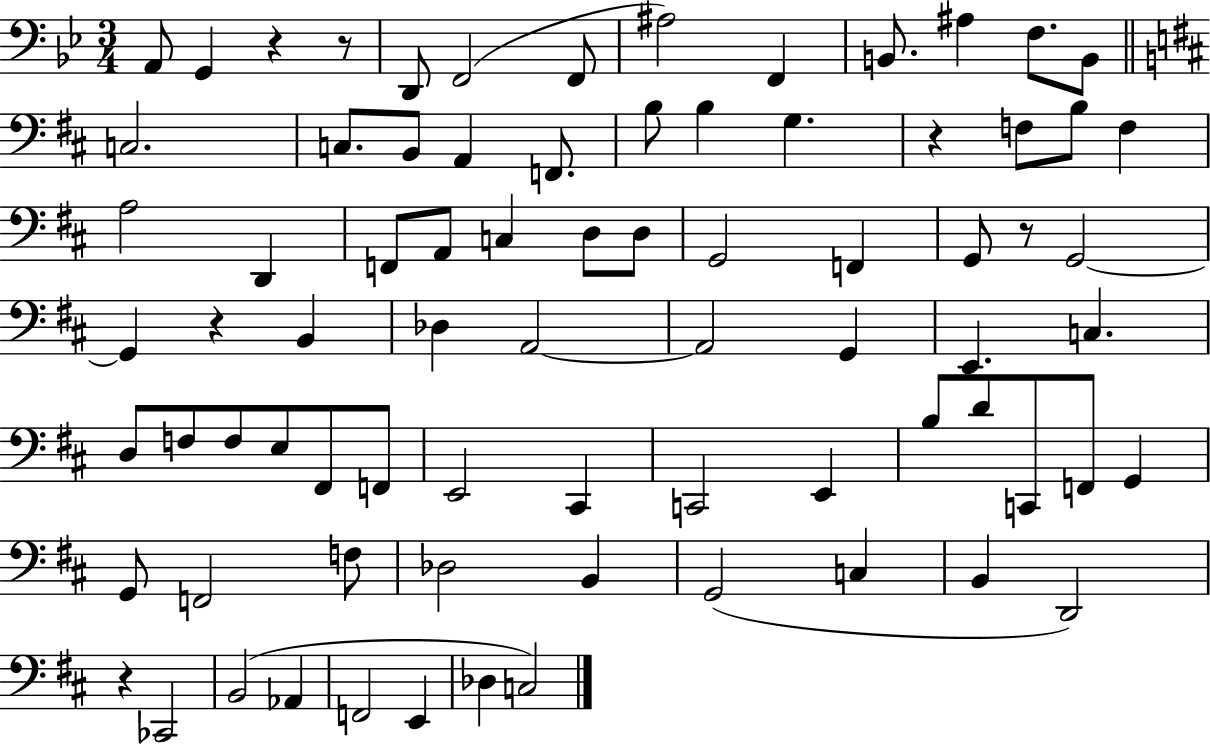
A2/e G2/q R/q R/e D2/e F2/h F2/e A#3/h F2/q B2/e. A#3/q F3/e. B2/e C3/h. C3/e. B2/e A2/q F2/e. B3/e B3/q G3/q. R/q F3/e B3/e F3/q A3/h D2/q F2/e A2/e C3/q D3/e D3/e G2/h F2/q G2/e R/e G2/h G2/q R/q B2/q Db3/q A2/h A2/h G2/q E2/q. C3/q. D3/e F3/e F3/e E3/e F#2/e F2/e E2/h C#2/q C2/h E2/q B3/e D4/e C2/e F2/e G2/q G2/e F2/h F3/e Db3/h B2/q G2/h C3/q B2/q D2/h R/q Cb2/h B2/h Ab2/q F2/h E2/q Db3/q C3/h